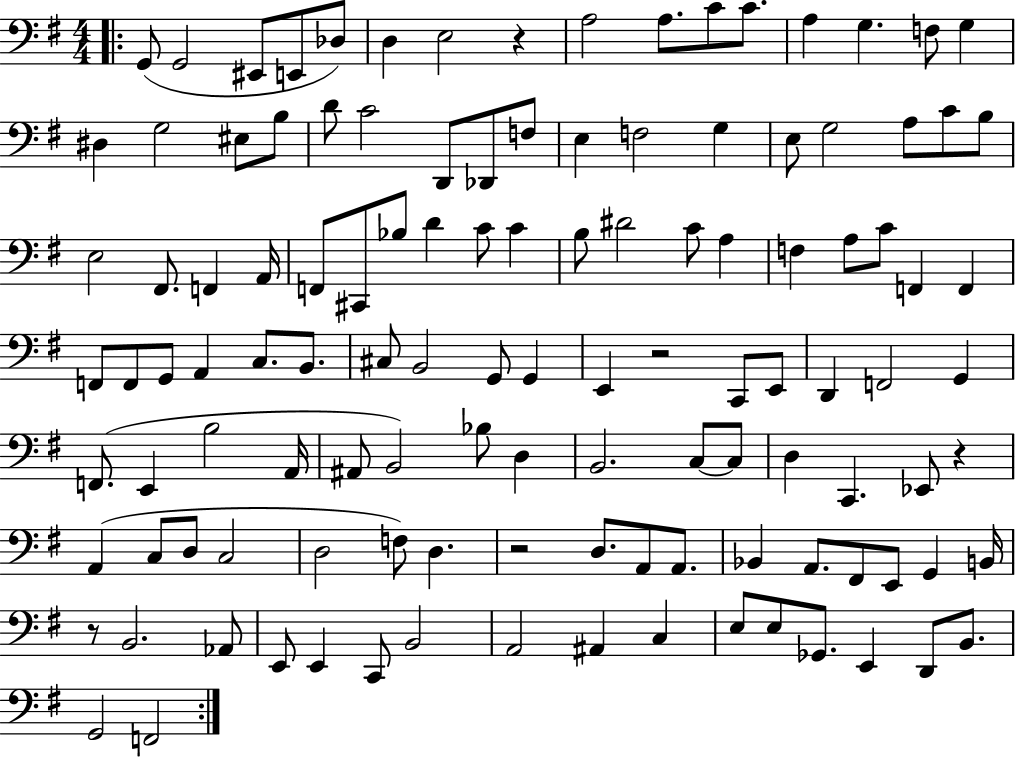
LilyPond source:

{
  \clef bass
  \numericTimeSignature
  \time 4/4
  \key g \major
  \repeat volta 2 { \bar ".|:" g,8( g,2 eis,8 e,8 des8) | d4 e2 r4 | a2 a8. c'8 c'8. | a4 g4. f8 g4 | \break dis4 g2 eis8 b8 | d'8 c'2 d,8 des,8 f8 | e4 f2 g4 | e8 g2 a8 c'8 b8 | \break e2 fis,8. f,4 a,16 | f,8 cis,8 bes8 d'4 c'8 c'4 | b8 dis'2 c'8 a4 | f4 a8 c'8 f,4 f,4 | \break f,8 f,8 g,8 a,4 c8. b,8. | cis8 b,2 g,8 g,4 | e,4 r2 c,8 e,8 | d,4 f,2 g,4 | \break f,8.( e,4 b2 a,16 | ais,8 b,2) bes8 d4 | b,2. c8~ c8 | d4 c,4. ees,8 r4 | \break a,4( c8 d8 c2 | d2 f8) d4. | r2 d8. a,8 a,8. | bes,4 a,8. fis,8 e,8 g,4 b,16 | \break r8 b,2. aes,8 | e,8 e,4 c,8 b,2 | a,2 ais,4 c4 | e8 e8 ges,8. e,4 d,8 b,8. | \break g,2 f,2 | }
}